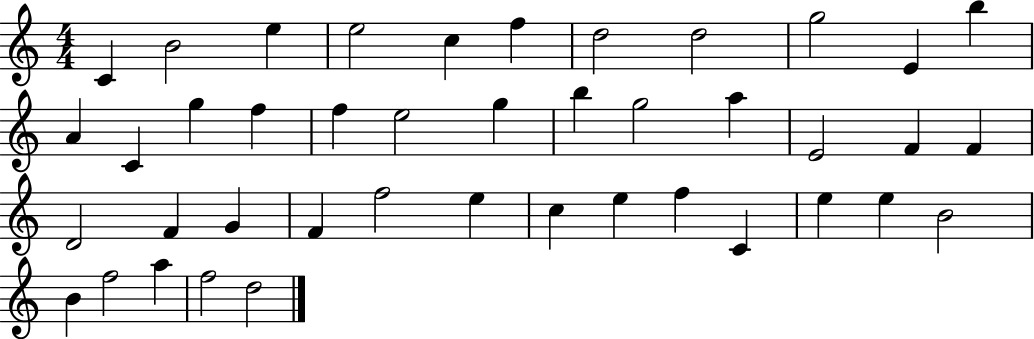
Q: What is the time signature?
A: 4/4